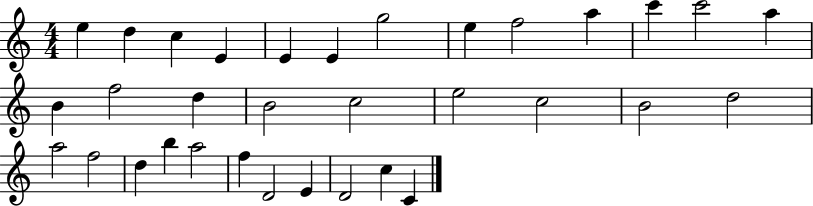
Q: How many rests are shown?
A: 0